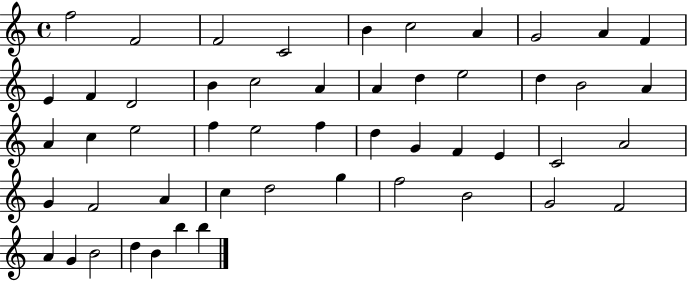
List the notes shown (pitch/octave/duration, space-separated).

F5/h F4/h F4/h C4/h B4/q C5/h A4/q G4/h A4/q F4/q E4/q F4/q D4/h B4/q C5/h A4/q A4/q D5/q E5/h D5/q B4/h A4/q A4/q C5/q E5/h F5/q E5/h F5/q D5/q G4/q F4/q E4/q C4/h A4/h G4/q F4/h A4/q C5/q D5/h G5/q F5/h B4/h G4/h F4/h A4/q G4/q B4/h D5/q B4/q B5/q B5/q